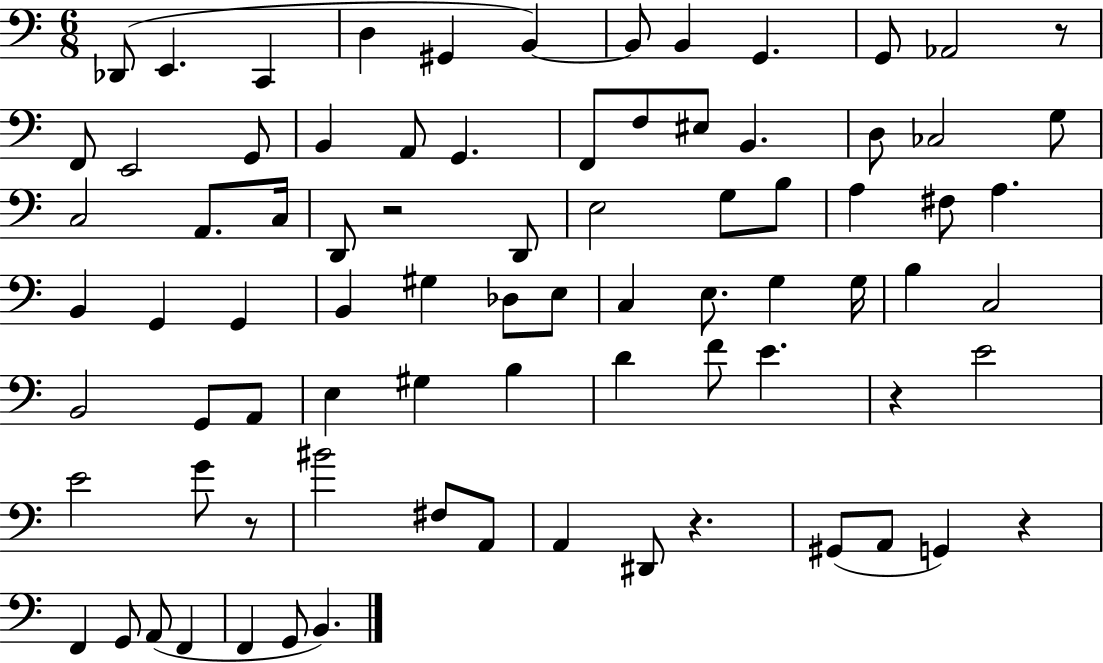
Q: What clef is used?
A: bass